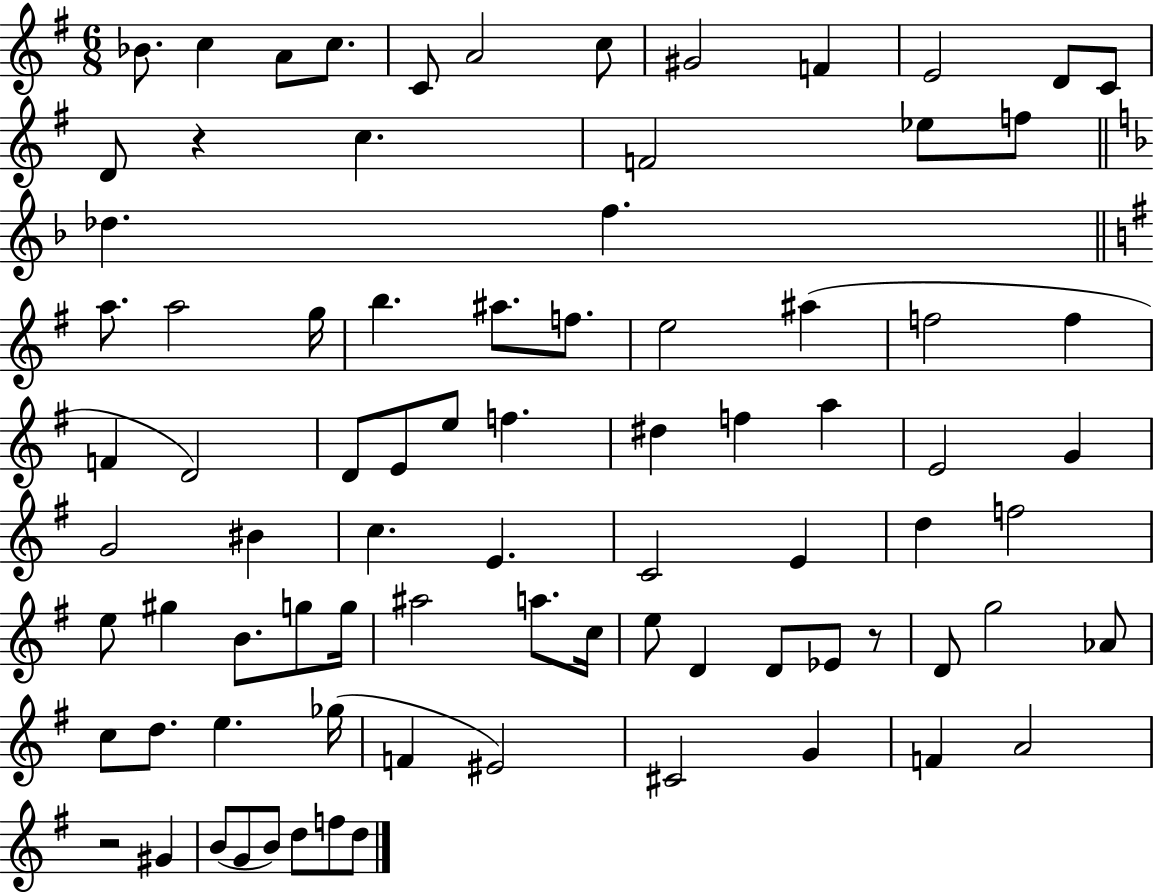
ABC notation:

X:1
T:
M:6/8
L:1/8
K:G
_B3/2 c2 A c3/2 | C A4 c | ^G4 =F2 | E4 D C |
D z2 c3 | =F4 _e =f ||
K:Dm
_d3 f3 ||
K:Em
a3/2 a4 g/2 | b3 ^a3/2 =f3/2 | e4 (^a2 | =f4 =f2 |
=F2 D4) | D E e =f3 | ^d2 =f2 a2 | E4 G2 |
G4 ^B2 | c3 E3 | C4 E2 | d2 =f4 |
e ^g2 B3/2 =g =g/2 | ^a4 =a3/2 c/2 | e D2 D _E z | D g4 _A |
c d3/2 e3 (_g/2 | =F2 ^E4) | ^C4 G2 | =F2 A4 |
z4 ^G2 | (B G B) d =f d |]